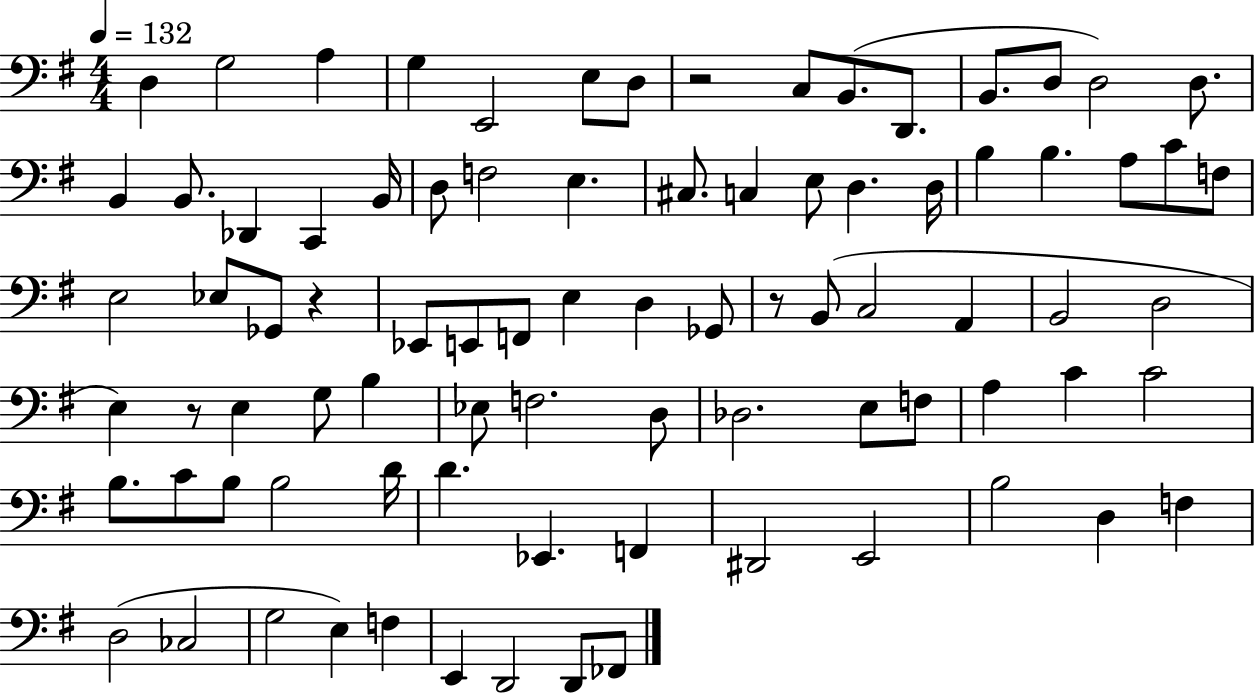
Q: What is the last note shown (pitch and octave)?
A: Fb2